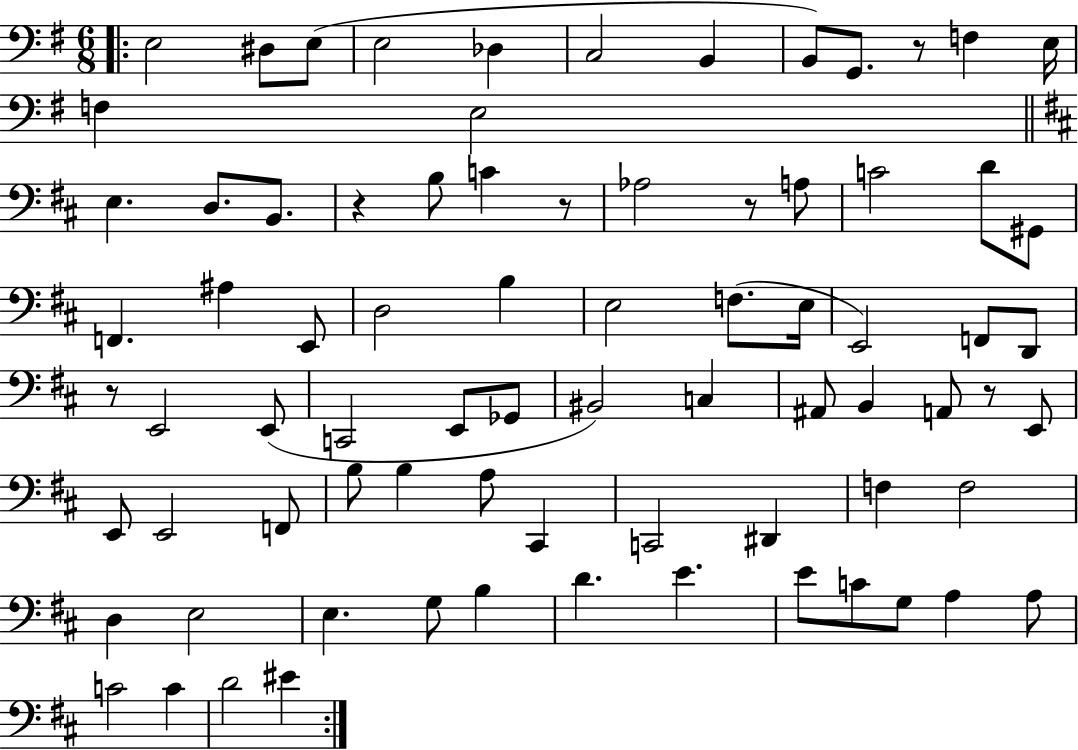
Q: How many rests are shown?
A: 6